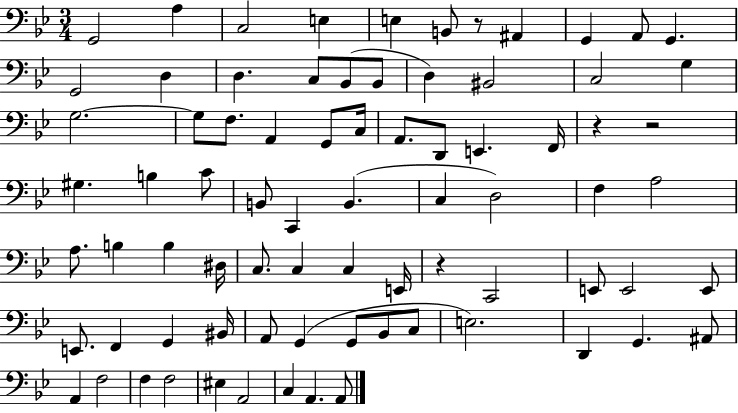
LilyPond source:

{
  \clef bass
  \numericTimeSignature
  \time 3/4
  \key bes \major
  g,2 a4 | c2 e4 | e4 b,8 r8 ais,4 | g,4 a,8 g,4. | \break g,2 d4 | d4. c8 bes,8( bes,8 | d4) bis,2 | c2 g4 | \break g2.~ | g8 f8. a,4 g,8 c16 | a,8. d,8 e,4. f,16 | r4 r2 | \break gis4. b4 c'8 | b,8 c,4 b,4.( | c4 d2) | f4 a2 | \break a8. b4 b4 dis16 | c8. c4 c4 e,16 | r4 c,2 | e,8 e,2 e,8 | \break e,8. f,4 g,4 bis,16 | a,8 g,4( g,8 bes,8 c8 | e2.) | d,4 g,4. ais,8 | \break a,4 f2 | f4 f2 | eis4 a,2 | c4 a,4. a,8 | \break \bar "|."
}